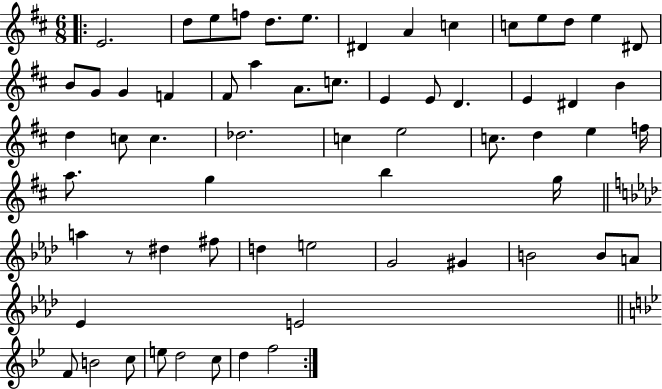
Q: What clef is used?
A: treble